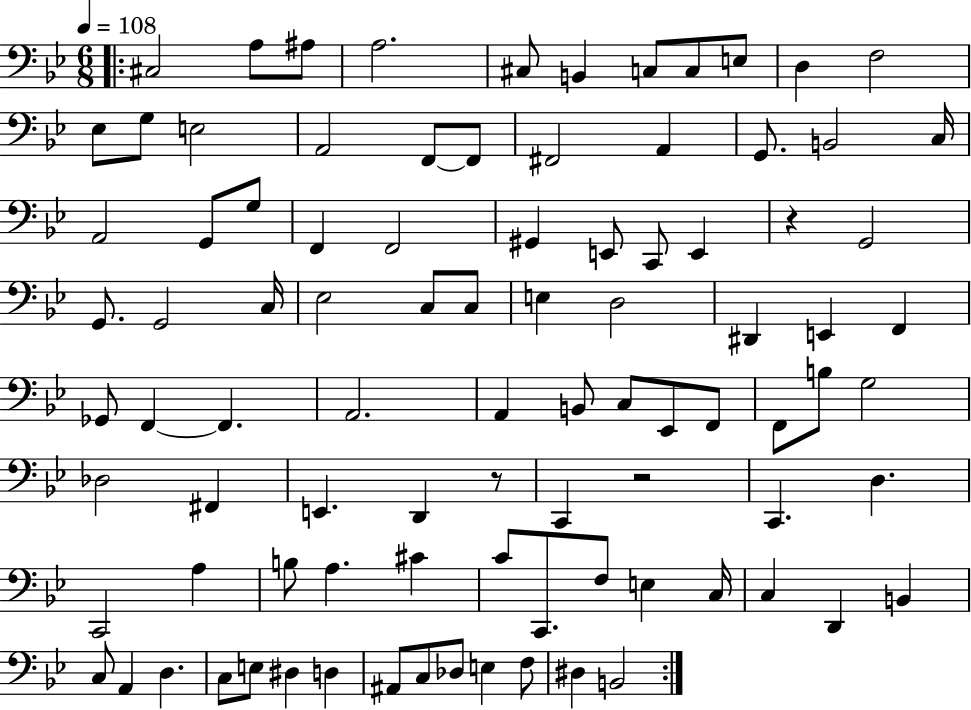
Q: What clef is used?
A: bass